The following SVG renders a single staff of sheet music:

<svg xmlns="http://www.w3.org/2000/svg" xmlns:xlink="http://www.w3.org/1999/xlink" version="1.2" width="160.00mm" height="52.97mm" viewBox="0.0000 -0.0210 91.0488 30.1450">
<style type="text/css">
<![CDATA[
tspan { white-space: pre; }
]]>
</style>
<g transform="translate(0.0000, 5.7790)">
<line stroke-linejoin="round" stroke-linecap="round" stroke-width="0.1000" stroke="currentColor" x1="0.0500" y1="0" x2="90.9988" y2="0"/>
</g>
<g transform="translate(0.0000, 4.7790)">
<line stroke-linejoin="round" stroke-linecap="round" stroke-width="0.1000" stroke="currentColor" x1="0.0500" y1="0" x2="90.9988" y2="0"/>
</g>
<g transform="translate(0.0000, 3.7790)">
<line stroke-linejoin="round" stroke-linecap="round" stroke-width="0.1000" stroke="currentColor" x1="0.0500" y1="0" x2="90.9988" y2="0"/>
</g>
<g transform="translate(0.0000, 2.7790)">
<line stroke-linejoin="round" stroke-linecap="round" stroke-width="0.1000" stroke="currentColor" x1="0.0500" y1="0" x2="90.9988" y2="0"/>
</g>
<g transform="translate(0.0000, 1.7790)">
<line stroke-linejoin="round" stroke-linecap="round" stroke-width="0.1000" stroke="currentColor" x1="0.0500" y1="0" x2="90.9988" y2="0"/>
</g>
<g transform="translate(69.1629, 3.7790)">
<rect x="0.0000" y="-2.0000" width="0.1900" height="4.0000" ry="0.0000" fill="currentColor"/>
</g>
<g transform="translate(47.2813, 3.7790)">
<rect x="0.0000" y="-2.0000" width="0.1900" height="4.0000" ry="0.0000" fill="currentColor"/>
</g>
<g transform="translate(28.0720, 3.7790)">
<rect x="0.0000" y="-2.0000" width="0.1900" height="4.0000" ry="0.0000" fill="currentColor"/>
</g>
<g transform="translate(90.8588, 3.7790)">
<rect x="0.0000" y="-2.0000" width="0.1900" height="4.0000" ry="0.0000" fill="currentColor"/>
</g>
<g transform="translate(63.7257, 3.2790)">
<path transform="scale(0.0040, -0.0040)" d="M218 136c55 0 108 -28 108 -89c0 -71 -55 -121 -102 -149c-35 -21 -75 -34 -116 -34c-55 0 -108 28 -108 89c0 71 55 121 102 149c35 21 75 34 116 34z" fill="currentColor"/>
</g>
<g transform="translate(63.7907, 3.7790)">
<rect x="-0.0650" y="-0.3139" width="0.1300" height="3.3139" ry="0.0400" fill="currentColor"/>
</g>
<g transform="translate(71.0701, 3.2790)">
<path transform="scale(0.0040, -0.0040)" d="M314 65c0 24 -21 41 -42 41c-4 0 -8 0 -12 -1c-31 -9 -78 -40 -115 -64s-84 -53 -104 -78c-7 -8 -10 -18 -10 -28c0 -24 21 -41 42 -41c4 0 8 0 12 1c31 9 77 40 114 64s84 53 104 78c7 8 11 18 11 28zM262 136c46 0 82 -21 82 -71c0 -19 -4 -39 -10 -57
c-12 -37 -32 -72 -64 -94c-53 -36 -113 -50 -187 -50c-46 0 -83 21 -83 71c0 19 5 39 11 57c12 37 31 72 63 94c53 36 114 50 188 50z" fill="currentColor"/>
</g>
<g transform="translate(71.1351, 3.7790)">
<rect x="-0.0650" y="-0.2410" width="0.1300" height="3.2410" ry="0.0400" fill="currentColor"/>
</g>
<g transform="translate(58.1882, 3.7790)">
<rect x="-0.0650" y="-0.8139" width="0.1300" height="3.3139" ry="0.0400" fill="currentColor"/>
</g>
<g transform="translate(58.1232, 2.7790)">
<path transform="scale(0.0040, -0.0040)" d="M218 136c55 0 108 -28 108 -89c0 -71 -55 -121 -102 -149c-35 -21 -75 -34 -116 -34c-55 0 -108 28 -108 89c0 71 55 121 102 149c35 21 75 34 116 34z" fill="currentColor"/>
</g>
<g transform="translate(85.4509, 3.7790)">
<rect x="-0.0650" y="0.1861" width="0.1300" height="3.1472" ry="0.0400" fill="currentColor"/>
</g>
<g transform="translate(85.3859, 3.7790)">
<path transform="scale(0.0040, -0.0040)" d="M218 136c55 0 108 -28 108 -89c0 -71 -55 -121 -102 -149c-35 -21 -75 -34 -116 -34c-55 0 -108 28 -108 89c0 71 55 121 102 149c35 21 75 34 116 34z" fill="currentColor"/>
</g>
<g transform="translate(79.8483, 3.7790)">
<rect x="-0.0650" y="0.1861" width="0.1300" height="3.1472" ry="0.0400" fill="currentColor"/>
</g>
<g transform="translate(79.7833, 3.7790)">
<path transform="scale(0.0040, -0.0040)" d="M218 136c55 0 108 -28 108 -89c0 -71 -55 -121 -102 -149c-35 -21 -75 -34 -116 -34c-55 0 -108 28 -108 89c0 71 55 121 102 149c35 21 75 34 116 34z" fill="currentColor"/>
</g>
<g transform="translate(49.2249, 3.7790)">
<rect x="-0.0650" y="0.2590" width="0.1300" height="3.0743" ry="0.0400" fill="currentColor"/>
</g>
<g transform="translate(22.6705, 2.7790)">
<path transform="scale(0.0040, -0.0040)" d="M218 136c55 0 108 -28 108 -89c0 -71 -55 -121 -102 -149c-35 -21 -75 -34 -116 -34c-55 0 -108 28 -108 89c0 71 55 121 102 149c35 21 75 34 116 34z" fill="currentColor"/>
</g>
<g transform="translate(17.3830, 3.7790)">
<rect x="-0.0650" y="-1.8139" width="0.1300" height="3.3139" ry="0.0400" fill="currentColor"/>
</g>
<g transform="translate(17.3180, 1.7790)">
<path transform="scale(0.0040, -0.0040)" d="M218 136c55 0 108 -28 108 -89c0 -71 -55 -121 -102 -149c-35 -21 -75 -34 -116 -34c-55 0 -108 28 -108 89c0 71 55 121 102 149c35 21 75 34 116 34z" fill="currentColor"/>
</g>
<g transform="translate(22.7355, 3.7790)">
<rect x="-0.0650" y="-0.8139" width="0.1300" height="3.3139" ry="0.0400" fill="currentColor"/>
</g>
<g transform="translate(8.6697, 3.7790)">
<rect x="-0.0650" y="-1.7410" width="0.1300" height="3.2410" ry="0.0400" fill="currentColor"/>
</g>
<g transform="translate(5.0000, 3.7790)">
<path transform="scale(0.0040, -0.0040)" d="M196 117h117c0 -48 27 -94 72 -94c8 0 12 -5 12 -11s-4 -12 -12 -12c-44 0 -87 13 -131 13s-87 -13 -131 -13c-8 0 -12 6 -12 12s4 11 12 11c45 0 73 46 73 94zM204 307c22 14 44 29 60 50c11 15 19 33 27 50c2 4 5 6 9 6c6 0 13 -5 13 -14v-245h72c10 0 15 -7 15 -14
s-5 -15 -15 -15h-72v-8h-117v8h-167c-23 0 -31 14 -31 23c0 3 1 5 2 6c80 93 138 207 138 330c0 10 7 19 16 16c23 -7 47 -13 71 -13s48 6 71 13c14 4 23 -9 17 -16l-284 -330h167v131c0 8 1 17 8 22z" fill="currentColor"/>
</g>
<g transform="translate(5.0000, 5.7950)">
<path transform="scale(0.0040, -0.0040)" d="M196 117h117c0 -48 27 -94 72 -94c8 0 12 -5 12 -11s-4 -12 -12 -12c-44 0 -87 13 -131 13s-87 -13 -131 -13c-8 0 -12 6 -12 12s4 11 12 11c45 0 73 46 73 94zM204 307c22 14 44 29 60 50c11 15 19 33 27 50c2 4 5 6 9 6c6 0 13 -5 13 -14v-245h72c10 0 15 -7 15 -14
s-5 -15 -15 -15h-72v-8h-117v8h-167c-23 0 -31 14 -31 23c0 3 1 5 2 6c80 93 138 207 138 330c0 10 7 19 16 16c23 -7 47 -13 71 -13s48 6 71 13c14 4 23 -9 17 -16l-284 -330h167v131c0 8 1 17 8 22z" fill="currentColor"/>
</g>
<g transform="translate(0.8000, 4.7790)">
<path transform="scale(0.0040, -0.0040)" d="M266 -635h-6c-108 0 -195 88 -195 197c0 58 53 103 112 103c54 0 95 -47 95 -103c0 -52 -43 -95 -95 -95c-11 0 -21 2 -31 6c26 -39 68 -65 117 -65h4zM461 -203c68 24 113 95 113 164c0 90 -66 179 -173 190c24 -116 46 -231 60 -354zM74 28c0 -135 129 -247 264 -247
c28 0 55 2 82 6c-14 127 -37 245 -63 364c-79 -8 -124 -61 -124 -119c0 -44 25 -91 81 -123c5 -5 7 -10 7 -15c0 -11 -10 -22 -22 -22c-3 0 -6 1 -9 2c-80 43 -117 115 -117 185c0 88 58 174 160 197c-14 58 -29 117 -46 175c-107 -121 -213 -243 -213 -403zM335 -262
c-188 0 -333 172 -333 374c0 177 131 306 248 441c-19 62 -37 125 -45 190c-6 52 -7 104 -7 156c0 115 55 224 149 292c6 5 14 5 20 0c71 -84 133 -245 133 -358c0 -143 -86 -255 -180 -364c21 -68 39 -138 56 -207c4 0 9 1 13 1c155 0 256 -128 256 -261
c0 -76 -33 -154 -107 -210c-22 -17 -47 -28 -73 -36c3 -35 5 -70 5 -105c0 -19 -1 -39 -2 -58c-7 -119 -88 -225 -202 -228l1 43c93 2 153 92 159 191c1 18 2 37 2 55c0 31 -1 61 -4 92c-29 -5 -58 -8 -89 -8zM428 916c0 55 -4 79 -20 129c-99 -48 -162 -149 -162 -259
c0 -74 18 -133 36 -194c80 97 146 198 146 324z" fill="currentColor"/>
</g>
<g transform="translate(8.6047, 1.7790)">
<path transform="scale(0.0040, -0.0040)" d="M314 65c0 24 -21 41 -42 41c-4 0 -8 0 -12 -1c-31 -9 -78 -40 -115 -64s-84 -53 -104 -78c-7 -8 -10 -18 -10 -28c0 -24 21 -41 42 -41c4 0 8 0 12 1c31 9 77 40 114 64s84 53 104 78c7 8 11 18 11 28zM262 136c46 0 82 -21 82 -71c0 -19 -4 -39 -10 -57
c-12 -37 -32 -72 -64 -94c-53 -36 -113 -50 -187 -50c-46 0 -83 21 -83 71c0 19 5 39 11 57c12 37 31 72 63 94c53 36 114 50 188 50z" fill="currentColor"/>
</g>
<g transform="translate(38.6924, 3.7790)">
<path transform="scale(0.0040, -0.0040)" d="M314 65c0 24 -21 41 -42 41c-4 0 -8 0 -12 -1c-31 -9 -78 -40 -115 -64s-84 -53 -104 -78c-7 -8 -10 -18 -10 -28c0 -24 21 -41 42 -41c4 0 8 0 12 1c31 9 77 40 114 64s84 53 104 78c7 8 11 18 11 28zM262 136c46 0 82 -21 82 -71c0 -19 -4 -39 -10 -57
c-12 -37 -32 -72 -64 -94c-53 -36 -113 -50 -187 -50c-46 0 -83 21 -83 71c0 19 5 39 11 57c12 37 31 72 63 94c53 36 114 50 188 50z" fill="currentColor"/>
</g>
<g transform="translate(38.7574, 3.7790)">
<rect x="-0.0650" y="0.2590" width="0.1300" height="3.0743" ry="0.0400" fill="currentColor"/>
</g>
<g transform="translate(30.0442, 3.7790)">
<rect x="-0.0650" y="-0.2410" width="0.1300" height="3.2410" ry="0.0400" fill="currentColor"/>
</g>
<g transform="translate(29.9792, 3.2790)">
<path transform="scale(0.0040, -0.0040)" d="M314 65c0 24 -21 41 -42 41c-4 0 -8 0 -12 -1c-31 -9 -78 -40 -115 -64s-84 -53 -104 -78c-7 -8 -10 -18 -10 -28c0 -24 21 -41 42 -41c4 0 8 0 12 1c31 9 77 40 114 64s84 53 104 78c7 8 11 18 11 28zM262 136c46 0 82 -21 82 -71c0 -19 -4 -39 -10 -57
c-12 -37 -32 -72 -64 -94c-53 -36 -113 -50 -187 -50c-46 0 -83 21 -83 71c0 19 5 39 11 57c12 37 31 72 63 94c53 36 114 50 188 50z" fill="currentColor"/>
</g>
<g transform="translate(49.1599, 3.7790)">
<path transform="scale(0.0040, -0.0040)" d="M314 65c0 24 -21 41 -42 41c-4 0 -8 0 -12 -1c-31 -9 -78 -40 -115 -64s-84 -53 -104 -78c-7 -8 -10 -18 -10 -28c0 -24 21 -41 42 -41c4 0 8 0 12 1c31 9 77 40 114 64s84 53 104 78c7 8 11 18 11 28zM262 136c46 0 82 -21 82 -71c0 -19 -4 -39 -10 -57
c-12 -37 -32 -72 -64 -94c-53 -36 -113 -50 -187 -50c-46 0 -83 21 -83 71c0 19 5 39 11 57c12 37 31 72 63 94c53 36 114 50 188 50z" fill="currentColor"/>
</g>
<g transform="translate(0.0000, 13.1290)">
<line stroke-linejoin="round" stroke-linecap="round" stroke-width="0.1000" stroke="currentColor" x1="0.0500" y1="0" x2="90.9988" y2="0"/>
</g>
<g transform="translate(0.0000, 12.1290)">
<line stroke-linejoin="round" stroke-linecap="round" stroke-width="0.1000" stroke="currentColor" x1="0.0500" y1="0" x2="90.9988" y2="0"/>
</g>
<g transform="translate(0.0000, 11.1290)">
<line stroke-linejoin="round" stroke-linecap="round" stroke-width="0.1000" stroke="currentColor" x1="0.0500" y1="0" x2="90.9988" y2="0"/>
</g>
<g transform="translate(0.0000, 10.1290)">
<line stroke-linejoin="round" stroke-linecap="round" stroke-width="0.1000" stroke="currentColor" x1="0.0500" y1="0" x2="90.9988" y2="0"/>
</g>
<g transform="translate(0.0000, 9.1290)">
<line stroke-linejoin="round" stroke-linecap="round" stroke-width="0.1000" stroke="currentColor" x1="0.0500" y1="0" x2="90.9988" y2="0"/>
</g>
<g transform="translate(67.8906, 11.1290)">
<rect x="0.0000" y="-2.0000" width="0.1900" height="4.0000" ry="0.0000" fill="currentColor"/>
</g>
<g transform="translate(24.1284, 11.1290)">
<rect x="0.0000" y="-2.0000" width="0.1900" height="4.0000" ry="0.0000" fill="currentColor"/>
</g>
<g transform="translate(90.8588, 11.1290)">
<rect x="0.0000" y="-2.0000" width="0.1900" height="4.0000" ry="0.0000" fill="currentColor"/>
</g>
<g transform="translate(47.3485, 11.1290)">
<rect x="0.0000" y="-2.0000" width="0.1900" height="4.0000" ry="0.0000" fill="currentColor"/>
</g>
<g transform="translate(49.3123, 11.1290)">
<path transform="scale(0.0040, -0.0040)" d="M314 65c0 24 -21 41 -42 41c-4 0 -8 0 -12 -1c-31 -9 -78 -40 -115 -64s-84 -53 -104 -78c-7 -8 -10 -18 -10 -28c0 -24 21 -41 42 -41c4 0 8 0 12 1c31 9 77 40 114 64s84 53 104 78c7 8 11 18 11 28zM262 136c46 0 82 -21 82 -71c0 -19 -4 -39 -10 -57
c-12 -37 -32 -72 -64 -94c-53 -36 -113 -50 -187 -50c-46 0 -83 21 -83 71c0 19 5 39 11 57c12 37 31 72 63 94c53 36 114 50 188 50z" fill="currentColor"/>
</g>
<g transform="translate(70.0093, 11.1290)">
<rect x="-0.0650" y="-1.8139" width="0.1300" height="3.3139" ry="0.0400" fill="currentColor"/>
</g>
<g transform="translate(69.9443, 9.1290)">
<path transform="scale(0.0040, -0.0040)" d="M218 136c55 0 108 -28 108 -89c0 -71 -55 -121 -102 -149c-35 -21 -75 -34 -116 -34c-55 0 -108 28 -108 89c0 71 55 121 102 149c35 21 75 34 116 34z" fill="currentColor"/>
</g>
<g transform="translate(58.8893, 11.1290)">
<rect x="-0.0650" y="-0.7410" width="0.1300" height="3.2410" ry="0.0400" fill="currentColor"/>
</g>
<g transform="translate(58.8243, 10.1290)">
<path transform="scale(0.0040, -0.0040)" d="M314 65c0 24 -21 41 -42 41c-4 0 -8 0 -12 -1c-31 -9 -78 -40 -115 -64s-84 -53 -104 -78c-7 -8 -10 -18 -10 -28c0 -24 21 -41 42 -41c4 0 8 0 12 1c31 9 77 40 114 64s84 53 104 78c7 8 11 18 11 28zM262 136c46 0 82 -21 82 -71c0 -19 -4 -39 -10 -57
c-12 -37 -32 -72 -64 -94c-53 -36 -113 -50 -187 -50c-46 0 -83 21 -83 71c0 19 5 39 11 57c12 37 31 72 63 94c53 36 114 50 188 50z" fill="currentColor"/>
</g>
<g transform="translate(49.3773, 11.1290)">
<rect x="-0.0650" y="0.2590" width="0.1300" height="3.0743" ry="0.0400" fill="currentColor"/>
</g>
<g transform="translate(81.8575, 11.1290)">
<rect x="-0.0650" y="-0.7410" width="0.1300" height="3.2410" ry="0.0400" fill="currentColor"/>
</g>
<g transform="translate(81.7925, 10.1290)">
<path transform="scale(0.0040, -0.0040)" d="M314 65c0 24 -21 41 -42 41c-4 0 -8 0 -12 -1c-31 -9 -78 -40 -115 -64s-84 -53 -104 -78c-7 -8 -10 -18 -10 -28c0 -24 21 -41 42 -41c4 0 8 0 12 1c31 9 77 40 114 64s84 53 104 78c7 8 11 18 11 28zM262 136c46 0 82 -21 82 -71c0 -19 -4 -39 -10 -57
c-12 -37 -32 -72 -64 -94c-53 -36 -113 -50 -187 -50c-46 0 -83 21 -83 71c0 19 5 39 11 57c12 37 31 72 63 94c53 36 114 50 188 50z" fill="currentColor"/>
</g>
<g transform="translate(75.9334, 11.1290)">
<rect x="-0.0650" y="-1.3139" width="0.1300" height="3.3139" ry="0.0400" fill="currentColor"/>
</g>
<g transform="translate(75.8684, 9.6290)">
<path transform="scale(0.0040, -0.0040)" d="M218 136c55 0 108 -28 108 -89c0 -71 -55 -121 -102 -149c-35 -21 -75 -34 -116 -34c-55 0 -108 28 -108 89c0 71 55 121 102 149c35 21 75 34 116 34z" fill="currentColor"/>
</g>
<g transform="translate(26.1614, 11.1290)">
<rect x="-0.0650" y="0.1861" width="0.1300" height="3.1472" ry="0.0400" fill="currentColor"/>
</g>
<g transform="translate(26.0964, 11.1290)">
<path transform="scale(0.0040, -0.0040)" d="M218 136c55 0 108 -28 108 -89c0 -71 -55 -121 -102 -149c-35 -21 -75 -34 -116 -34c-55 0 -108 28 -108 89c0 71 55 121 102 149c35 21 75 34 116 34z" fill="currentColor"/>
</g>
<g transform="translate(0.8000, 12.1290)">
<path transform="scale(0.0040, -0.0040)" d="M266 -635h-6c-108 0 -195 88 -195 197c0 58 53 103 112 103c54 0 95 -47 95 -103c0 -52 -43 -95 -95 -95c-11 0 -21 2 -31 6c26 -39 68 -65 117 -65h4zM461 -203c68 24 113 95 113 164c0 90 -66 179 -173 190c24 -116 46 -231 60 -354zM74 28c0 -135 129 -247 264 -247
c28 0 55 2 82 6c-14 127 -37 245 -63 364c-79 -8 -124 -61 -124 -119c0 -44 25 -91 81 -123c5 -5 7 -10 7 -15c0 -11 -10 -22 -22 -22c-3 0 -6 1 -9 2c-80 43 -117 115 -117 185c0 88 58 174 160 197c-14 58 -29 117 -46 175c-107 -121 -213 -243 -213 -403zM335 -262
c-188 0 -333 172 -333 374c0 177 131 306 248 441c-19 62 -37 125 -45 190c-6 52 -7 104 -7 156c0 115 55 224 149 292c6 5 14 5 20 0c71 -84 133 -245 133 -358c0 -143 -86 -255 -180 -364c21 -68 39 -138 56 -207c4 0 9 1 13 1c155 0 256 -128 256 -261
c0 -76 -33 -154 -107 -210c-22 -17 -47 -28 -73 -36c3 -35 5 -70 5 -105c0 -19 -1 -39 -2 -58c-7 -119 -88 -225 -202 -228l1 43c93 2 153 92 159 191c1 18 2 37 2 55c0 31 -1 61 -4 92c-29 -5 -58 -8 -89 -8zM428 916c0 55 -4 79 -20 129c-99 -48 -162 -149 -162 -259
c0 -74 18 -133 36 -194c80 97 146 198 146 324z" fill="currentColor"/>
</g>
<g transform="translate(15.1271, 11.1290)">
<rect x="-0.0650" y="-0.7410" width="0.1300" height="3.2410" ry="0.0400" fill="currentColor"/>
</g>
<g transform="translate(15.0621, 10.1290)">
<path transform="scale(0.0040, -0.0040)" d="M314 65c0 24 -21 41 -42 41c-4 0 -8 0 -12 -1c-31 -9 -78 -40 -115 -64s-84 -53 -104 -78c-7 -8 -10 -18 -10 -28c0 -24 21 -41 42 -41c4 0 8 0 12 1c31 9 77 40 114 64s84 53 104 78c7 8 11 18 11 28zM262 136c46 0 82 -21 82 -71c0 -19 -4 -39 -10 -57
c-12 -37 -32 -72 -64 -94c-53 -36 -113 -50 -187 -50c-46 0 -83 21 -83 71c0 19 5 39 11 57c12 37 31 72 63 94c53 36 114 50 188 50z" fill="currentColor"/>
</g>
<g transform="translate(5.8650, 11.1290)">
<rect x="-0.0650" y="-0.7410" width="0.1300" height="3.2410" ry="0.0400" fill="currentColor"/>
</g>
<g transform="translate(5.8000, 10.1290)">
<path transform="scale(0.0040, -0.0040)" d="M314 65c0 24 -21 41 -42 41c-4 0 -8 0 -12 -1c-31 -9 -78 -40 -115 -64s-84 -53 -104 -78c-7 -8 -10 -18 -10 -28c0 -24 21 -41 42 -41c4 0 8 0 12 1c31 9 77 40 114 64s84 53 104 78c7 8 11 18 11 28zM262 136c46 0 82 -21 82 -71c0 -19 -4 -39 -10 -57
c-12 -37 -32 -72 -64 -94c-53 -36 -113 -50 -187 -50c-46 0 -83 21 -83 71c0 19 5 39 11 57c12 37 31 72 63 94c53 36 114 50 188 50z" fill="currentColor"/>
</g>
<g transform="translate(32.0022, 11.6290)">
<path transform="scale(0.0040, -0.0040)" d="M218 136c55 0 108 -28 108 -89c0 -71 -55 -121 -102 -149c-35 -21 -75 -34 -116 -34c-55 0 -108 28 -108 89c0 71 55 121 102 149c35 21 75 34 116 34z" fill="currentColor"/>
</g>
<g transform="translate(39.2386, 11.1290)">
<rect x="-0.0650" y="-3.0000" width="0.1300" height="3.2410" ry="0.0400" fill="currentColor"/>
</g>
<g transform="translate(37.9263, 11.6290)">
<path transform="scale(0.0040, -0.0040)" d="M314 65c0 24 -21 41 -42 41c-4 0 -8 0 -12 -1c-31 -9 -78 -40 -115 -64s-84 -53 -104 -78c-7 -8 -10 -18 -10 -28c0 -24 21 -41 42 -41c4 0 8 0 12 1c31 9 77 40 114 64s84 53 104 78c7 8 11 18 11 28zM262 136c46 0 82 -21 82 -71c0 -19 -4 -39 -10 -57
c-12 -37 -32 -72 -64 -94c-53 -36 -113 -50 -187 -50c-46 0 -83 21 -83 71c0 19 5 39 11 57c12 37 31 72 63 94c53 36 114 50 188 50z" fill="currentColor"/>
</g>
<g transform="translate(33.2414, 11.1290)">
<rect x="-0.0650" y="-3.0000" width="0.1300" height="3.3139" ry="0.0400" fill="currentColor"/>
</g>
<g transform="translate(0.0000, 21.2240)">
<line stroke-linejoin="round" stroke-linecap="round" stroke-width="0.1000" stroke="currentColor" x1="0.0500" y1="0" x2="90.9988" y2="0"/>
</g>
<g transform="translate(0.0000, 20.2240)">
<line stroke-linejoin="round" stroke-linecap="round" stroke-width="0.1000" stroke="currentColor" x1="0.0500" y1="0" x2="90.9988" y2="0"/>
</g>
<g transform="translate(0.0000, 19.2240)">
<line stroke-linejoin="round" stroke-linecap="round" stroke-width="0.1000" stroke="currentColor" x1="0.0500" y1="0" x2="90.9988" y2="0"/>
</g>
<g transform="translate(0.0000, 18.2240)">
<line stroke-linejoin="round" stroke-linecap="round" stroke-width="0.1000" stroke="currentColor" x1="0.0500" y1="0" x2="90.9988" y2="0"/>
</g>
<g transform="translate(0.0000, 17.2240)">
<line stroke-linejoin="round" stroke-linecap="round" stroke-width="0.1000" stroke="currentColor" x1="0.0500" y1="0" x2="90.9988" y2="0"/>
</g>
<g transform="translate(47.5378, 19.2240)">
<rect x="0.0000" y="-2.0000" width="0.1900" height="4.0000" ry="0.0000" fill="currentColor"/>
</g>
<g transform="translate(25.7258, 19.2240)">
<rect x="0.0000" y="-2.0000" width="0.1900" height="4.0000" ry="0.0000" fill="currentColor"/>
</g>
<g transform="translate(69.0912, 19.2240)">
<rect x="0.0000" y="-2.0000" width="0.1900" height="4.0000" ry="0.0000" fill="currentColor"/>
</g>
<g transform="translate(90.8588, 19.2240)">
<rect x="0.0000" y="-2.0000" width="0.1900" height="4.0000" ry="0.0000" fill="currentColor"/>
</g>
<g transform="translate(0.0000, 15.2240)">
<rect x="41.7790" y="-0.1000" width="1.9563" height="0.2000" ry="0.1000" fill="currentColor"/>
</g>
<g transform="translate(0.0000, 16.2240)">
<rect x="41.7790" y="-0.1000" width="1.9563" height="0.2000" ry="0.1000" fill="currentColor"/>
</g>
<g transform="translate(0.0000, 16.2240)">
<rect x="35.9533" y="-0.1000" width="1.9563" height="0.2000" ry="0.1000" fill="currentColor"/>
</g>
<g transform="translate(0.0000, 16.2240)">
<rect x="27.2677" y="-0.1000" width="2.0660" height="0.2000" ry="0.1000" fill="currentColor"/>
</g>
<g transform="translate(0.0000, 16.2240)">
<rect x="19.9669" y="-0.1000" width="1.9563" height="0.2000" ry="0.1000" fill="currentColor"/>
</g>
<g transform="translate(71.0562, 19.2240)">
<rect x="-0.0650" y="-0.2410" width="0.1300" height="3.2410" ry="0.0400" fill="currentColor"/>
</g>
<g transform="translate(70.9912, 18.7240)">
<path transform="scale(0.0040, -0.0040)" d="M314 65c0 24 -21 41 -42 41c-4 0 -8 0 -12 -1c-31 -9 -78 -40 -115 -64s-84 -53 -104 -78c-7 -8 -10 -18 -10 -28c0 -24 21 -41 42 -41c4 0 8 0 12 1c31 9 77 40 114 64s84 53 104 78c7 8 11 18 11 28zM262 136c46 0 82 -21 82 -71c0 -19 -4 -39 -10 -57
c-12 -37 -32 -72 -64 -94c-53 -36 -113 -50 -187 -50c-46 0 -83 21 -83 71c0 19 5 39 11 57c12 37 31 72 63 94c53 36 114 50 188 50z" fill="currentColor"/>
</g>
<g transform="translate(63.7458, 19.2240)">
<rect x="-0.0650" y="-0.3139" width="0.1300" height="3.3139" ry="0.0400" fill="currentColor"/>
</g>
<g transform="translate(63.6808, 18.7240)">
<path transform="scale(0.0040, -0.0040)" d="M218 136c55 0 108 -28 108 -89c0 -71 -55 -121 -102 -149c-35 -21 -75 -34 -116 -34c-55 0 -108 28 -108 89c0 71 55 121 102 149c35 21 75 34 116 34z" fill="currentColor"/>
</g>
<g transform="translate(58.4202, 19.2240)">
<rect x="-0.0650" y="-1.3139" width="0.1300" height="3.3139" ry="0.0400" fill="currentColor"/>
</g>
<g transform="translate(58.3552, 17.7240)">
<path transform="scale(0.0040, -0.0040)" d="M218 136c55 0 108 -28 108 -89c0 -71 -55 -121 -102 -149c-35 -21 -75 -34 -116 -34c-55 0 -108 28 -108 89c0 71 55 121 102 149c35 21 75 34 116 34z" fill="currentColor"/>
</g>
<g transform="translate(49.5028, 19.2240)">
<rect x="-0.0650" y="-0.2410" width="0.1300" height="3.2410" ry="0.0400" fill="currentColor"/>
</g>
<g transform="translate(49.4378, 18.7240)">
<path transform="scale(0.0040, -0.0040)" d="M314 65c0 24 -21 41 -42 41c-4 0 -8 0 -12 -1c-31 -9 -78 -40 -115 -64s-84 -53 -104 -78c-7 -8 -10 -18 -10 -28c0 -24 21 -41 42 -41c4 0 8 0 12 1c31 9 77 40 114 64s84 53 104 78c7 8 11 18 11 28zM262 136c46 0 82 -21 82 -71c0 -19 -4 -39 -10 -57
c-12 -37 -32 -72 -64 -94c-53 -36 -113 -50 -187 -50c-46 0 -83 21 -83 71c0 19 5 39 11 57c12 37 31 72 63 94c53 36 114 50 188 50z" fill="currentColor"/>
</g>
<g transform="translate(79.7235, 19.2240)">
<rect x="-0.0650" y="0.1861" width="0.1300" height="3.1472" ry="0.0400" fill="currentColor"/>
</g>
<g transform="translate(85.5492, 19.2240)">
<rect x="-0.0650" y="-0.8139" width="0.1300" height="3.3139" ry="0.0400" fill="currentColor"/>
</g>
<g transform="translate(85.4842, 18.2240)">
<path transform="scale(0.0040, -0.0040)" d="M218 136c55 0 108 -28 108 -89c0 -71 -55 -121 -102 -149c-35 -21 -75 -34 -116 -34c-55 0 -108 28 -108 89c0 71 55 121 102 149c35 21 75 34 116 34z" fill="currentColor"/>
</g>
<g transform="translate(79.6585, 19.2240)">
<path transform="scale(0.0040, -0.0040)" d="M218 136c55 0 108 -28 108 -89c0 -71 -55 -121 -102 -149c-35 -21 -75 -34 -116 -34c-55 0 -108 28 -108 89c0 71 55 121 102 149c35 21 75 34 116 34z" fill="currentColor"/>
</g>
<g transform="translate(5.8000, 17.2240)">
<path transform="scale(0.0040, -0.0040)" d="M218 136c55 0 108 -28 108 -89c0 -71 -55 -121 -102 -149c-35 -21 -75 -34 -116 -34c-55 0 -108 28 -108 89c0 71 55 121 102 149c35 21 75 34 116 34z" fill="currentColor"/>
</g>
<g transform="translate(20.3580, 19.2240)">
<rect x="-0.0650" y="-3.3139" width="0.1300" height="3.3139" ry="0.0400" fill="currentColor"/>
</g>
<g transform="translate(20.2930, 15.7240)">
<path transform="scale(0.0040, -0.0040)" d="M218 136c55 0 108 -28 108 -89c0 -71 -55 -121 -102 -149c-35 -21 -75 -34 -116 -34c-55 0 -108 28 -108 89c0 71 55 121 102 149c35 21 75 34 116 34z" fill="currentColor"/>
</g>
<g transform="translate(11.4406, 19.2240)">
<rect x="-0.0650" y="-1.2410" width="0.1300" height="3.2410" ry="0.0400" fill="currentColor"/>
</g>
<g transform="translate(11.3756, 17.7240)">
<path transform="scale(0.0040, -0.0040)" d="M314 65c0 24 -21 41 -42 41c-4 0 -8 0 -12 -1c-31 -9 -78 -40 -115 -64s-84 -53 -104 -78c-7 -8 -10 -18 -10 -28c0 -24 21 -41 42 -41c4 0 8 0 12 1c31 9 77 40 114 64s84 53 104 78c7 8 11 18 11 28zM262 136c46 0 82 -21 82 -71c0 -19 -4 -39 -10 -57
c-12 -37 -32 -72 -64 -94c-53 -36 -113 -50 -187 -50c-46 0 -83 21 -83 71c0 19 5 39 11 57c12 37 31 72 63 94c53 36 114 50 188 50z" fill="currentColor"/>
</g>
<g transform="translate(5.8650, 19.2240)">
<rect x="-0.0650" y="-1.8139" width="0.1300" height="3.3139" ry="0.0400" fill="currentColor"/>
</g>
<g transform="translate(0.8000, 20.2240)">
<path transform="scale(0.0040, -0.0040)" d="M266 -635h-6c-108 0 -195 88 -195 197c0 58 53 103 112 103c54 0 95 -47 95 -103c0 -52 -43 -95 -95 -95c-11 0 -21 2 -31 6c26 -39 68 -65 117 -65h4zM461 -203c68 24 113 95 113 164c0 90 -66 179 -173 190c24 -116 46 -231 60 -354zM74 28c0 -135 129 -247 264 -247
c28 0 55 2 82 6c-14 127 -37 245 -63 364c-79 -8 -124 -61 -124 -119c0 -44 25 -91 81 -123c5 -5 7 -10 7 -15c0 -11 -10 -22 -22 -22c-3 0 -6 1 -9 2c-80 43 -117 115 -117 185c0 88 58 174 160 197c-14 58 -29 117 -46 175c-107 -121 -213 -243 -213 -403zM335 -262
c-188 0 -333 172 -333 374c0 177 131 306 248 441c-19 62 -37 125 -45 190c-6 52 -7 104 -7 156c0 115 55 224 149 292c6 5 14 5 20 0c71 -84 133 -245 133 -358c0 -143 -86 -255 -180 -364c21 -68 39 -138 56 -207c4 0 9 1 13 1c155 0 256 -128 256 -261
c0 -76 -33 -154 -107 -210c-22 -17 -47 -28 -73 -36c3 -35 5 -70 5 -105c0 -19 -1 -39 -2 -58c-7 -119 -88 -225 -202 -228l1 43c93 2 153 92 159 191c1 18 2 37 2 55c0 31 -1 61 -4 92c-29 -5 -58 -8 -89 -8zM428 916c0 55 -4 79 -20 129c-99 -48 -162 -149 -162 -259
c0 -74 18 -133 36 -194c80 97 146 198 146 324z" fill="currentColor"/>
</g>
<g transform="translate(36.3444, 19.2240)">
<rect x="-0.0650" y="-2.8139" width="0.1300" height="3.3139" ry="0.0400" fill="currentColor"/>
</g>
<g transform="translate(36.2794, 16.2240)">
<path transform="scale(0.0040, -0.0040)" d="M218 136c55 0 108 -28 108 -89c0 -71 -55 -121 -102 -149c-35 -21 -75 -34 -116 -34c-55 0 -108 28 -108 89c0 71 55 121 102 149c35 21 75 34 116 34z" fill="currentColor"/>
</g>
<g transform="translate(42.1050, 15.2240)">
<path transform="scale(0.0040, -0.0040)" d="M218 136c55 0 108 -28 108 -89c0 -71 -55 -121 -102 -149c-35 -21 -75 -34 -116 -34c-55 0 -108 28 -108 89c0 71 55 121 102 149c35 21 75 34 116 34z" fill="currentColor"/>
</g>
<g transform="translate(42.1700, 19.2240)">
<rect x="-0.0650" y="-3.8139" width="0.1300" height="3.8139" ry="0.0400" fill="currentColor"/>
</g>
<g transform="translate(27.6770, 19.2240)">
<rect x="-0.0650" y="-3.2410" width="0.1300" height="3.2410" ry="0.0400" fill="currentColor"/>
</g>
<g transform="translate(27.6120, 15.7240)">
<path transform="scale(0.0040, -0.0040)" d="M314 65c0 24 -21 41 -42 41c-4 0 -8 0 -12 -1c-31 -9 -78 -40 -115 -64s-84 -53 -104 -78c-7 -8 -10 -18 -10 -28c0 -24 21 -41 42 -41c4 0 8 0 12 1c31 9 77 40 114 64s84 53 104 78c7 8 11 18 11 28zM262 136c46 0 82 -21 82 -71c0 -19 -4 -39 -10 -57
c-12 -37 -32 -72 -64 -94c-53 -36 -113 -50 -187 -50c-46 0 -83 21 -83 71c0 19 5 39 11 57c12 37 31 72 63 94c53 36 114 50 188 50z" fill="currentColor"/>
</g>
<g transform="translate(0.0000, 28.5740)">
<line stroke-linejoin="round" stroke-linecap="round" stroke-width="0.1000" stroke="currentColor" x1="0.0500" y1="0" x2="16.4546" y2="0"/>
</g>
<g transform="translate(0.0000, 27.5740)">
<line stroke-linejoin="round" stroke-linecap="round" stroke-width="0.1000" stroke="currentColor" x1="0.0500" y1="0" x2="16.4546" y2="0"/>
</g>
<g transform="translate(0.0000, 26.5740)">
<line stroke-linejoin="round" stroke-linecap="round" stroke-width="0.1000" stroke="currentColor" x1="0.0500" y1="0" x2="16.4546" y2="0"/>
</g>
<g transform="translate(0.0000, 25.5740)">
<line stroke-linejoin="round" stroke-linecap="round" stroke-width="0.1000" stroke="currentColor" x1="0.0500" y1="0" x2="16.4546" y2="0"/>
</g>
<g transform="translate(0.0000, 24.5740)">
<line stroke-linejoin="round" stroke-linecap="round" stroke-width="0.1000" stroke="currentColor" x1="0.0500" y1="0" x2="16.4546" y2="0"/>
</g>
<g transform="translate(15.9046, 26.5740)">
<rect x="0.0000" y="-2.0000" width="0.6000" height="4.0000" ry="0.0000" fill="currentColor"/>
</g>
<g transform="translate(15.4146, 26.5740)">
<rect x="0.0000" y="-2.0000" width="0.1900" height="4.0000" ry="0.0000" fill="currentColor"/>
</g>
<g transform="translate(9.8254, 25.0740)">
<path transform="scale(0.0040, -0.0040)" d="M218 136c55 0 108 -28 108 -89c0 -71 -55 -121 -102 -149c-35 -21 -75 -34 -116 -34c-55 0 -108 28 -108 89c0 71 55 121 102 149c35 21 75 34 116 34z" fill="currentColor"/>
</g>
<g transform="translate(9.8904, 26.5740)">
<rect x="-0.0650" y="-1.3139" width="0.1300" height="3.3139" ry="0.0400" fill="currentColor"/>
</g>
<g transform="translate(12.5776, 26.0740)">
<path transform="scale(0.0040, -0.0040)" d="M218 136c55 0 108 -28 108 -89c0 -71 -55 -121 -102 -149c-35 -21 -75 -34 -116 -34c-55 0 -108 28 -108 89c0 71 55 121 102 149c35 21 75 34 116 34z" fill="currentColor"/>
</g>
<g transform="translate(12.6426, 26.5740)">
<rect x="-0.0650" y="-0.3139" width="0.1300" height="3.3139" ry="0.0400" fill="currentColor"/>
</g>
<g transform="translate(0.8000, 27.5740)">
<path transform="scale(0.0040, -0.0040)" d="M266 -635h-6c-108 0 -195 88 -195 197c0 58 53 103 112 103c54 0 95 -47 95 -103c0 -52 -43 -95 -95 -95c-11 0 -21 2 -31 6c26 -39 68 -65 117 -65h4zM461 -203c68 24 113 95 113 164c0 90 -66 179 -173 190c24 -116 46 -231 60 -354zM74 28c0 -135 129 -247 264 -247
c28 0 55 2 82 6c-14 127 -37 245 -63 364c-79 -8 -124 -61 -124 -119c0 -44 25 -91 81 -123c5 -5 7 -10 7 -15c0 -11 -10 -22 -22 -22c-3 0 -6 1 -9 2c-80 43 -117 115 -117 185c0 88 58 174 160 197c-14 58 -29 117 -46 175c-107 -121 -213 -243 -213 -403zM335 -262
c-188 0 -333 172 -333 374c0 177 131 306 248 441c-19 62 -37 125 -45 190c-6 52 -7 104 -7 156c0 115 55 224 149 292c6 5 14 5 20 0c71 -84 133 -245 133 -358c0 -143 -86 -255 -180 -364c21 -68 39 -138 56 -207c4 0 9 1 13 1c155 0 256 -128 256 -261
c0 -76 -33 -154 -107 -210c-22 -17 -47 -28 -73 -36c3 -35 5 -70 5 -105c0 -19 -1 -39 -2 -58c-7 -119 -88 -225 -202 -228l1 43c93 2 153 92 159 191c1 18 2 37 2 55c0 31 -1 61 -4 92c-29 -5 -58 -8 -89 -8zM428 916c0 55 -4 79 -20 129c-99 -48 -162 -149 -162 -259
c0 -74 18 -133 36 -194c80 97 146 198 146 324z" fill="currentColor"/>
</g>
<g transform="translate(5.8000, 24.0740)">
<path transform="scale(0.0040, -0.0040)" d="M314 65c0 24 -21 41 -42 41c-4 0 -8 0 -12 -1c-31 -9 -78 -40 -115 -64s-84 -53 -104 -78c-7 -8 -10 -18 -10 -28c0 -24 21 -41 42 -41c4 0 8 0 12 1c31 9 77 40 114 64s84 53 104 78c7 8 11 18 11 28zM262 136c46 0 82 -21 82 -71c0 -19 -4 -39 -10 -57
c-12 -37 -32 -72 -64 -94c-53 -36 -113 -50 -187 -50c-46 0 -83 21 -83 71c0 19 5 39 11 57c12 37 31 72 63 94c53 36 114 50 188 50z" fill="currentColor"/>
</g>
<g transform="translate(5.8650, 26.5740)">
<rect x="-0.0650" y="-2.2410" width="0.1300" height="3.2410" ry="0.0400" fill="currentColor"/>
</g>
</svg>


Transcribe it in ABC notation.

X:1
T:
M:4/4
L:1/8
K:C
f4 f2 d2 | c4 B4 | B4 d2 c2 | c4 B2 B2 |
d4 d4 | B2 A2 A4 | B4 d4 | f2 e2 d4 |
f2 e4 b2 | b4 a2 c'2 | c4 e2 c2 | c4 B2 d2 |
g4 e2 c2 |]